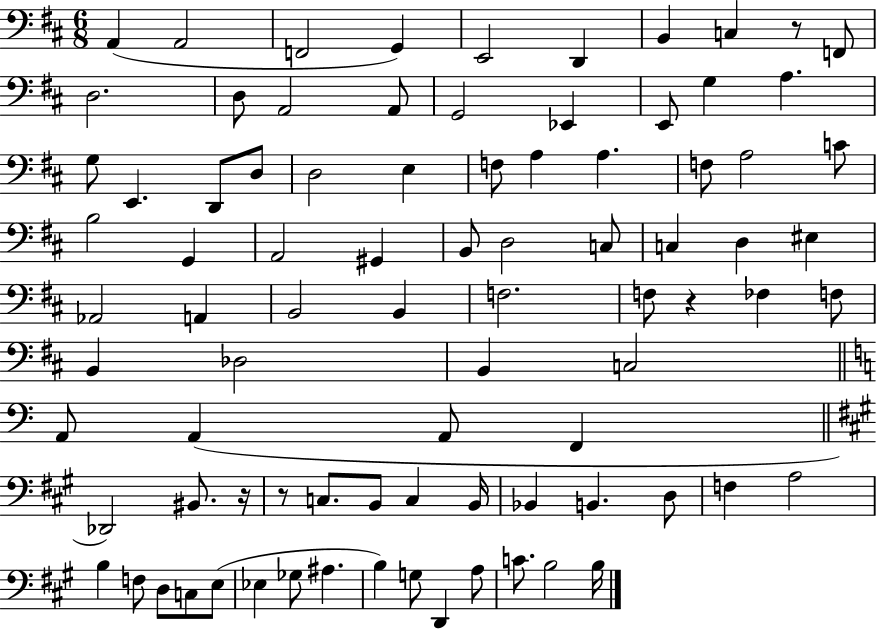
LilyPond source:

{
  \clef bass
  \numericTimeSignature
  \time 6/8
  \key d \major
  a,4( a,2 | f,2 g,4) | e,2 d,4 | b,4 c4 r8 f,8 | \break d2. | d8 a,2 a,8 | g,2 ees,4 | e,8 g4 a4. | \break g8 e,4. d,8 d8 | d2 e4 | f8 a4 a4. | f8 a2 c'8 | \break b2 g,4 | a,2 gis,4 | b,8 d2 c8 | c4 d4 eis4 | \break aes,2 a,4 | b,2 b,4 | f2. | f8 r4 fes4 f8 | \break b,4 des2 | b,4 c2 | \bar "||" \break \key c \major a,8 a,4( a,8 f,4 | \bar "||" \break \key a \major des,2) bis,8. r16 | r8 c8. b,8 c4 b,16 | bes,4 b,4. d8 | f4 a2 | \break b4 f8 d8 c8 e8( | ees4 ges8 ais4. | b4) g8 d,4 a8 | c'8. b2 b16 | \break \bar "|."
}